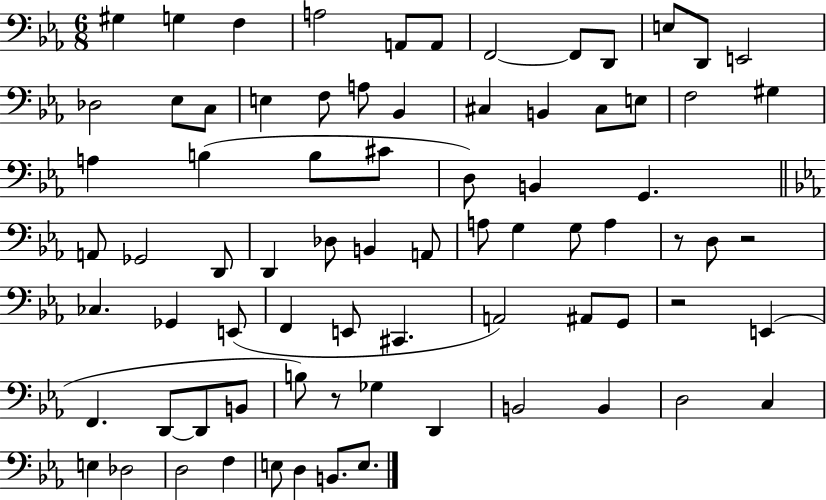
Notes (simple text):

G#3/q G3/q F3/q A3/h A2/e A2/e F2/h F2/e D2/e E3/e D2/e E2/h Db3/h Eb3/e C3/e E3/q F3/e A3/e Bb2/q C#3/q B2/q C#3/e E3/e F3/h G#3/q A3/q B3/q B3/e C#4/e D3/e B2/q G2/q. A2/e Gb2/h D2/e D2/q Db3/e B2/q A2/e A3/e G3/q G3/e A3/q R/e D3/e R/h Cb3/q. Gb2/q E2/e F2/q E2/e C#2/q. A2/h A#2/e G2/e R/h E2/q F2/q. D2/e D2/e B2/e B3/e R/e Gb3/q D2/q B2/h B2/q D3/h C3/q E3/q Db3/h D3/h F3/q E3/e D3/q B2/e. E3/e.